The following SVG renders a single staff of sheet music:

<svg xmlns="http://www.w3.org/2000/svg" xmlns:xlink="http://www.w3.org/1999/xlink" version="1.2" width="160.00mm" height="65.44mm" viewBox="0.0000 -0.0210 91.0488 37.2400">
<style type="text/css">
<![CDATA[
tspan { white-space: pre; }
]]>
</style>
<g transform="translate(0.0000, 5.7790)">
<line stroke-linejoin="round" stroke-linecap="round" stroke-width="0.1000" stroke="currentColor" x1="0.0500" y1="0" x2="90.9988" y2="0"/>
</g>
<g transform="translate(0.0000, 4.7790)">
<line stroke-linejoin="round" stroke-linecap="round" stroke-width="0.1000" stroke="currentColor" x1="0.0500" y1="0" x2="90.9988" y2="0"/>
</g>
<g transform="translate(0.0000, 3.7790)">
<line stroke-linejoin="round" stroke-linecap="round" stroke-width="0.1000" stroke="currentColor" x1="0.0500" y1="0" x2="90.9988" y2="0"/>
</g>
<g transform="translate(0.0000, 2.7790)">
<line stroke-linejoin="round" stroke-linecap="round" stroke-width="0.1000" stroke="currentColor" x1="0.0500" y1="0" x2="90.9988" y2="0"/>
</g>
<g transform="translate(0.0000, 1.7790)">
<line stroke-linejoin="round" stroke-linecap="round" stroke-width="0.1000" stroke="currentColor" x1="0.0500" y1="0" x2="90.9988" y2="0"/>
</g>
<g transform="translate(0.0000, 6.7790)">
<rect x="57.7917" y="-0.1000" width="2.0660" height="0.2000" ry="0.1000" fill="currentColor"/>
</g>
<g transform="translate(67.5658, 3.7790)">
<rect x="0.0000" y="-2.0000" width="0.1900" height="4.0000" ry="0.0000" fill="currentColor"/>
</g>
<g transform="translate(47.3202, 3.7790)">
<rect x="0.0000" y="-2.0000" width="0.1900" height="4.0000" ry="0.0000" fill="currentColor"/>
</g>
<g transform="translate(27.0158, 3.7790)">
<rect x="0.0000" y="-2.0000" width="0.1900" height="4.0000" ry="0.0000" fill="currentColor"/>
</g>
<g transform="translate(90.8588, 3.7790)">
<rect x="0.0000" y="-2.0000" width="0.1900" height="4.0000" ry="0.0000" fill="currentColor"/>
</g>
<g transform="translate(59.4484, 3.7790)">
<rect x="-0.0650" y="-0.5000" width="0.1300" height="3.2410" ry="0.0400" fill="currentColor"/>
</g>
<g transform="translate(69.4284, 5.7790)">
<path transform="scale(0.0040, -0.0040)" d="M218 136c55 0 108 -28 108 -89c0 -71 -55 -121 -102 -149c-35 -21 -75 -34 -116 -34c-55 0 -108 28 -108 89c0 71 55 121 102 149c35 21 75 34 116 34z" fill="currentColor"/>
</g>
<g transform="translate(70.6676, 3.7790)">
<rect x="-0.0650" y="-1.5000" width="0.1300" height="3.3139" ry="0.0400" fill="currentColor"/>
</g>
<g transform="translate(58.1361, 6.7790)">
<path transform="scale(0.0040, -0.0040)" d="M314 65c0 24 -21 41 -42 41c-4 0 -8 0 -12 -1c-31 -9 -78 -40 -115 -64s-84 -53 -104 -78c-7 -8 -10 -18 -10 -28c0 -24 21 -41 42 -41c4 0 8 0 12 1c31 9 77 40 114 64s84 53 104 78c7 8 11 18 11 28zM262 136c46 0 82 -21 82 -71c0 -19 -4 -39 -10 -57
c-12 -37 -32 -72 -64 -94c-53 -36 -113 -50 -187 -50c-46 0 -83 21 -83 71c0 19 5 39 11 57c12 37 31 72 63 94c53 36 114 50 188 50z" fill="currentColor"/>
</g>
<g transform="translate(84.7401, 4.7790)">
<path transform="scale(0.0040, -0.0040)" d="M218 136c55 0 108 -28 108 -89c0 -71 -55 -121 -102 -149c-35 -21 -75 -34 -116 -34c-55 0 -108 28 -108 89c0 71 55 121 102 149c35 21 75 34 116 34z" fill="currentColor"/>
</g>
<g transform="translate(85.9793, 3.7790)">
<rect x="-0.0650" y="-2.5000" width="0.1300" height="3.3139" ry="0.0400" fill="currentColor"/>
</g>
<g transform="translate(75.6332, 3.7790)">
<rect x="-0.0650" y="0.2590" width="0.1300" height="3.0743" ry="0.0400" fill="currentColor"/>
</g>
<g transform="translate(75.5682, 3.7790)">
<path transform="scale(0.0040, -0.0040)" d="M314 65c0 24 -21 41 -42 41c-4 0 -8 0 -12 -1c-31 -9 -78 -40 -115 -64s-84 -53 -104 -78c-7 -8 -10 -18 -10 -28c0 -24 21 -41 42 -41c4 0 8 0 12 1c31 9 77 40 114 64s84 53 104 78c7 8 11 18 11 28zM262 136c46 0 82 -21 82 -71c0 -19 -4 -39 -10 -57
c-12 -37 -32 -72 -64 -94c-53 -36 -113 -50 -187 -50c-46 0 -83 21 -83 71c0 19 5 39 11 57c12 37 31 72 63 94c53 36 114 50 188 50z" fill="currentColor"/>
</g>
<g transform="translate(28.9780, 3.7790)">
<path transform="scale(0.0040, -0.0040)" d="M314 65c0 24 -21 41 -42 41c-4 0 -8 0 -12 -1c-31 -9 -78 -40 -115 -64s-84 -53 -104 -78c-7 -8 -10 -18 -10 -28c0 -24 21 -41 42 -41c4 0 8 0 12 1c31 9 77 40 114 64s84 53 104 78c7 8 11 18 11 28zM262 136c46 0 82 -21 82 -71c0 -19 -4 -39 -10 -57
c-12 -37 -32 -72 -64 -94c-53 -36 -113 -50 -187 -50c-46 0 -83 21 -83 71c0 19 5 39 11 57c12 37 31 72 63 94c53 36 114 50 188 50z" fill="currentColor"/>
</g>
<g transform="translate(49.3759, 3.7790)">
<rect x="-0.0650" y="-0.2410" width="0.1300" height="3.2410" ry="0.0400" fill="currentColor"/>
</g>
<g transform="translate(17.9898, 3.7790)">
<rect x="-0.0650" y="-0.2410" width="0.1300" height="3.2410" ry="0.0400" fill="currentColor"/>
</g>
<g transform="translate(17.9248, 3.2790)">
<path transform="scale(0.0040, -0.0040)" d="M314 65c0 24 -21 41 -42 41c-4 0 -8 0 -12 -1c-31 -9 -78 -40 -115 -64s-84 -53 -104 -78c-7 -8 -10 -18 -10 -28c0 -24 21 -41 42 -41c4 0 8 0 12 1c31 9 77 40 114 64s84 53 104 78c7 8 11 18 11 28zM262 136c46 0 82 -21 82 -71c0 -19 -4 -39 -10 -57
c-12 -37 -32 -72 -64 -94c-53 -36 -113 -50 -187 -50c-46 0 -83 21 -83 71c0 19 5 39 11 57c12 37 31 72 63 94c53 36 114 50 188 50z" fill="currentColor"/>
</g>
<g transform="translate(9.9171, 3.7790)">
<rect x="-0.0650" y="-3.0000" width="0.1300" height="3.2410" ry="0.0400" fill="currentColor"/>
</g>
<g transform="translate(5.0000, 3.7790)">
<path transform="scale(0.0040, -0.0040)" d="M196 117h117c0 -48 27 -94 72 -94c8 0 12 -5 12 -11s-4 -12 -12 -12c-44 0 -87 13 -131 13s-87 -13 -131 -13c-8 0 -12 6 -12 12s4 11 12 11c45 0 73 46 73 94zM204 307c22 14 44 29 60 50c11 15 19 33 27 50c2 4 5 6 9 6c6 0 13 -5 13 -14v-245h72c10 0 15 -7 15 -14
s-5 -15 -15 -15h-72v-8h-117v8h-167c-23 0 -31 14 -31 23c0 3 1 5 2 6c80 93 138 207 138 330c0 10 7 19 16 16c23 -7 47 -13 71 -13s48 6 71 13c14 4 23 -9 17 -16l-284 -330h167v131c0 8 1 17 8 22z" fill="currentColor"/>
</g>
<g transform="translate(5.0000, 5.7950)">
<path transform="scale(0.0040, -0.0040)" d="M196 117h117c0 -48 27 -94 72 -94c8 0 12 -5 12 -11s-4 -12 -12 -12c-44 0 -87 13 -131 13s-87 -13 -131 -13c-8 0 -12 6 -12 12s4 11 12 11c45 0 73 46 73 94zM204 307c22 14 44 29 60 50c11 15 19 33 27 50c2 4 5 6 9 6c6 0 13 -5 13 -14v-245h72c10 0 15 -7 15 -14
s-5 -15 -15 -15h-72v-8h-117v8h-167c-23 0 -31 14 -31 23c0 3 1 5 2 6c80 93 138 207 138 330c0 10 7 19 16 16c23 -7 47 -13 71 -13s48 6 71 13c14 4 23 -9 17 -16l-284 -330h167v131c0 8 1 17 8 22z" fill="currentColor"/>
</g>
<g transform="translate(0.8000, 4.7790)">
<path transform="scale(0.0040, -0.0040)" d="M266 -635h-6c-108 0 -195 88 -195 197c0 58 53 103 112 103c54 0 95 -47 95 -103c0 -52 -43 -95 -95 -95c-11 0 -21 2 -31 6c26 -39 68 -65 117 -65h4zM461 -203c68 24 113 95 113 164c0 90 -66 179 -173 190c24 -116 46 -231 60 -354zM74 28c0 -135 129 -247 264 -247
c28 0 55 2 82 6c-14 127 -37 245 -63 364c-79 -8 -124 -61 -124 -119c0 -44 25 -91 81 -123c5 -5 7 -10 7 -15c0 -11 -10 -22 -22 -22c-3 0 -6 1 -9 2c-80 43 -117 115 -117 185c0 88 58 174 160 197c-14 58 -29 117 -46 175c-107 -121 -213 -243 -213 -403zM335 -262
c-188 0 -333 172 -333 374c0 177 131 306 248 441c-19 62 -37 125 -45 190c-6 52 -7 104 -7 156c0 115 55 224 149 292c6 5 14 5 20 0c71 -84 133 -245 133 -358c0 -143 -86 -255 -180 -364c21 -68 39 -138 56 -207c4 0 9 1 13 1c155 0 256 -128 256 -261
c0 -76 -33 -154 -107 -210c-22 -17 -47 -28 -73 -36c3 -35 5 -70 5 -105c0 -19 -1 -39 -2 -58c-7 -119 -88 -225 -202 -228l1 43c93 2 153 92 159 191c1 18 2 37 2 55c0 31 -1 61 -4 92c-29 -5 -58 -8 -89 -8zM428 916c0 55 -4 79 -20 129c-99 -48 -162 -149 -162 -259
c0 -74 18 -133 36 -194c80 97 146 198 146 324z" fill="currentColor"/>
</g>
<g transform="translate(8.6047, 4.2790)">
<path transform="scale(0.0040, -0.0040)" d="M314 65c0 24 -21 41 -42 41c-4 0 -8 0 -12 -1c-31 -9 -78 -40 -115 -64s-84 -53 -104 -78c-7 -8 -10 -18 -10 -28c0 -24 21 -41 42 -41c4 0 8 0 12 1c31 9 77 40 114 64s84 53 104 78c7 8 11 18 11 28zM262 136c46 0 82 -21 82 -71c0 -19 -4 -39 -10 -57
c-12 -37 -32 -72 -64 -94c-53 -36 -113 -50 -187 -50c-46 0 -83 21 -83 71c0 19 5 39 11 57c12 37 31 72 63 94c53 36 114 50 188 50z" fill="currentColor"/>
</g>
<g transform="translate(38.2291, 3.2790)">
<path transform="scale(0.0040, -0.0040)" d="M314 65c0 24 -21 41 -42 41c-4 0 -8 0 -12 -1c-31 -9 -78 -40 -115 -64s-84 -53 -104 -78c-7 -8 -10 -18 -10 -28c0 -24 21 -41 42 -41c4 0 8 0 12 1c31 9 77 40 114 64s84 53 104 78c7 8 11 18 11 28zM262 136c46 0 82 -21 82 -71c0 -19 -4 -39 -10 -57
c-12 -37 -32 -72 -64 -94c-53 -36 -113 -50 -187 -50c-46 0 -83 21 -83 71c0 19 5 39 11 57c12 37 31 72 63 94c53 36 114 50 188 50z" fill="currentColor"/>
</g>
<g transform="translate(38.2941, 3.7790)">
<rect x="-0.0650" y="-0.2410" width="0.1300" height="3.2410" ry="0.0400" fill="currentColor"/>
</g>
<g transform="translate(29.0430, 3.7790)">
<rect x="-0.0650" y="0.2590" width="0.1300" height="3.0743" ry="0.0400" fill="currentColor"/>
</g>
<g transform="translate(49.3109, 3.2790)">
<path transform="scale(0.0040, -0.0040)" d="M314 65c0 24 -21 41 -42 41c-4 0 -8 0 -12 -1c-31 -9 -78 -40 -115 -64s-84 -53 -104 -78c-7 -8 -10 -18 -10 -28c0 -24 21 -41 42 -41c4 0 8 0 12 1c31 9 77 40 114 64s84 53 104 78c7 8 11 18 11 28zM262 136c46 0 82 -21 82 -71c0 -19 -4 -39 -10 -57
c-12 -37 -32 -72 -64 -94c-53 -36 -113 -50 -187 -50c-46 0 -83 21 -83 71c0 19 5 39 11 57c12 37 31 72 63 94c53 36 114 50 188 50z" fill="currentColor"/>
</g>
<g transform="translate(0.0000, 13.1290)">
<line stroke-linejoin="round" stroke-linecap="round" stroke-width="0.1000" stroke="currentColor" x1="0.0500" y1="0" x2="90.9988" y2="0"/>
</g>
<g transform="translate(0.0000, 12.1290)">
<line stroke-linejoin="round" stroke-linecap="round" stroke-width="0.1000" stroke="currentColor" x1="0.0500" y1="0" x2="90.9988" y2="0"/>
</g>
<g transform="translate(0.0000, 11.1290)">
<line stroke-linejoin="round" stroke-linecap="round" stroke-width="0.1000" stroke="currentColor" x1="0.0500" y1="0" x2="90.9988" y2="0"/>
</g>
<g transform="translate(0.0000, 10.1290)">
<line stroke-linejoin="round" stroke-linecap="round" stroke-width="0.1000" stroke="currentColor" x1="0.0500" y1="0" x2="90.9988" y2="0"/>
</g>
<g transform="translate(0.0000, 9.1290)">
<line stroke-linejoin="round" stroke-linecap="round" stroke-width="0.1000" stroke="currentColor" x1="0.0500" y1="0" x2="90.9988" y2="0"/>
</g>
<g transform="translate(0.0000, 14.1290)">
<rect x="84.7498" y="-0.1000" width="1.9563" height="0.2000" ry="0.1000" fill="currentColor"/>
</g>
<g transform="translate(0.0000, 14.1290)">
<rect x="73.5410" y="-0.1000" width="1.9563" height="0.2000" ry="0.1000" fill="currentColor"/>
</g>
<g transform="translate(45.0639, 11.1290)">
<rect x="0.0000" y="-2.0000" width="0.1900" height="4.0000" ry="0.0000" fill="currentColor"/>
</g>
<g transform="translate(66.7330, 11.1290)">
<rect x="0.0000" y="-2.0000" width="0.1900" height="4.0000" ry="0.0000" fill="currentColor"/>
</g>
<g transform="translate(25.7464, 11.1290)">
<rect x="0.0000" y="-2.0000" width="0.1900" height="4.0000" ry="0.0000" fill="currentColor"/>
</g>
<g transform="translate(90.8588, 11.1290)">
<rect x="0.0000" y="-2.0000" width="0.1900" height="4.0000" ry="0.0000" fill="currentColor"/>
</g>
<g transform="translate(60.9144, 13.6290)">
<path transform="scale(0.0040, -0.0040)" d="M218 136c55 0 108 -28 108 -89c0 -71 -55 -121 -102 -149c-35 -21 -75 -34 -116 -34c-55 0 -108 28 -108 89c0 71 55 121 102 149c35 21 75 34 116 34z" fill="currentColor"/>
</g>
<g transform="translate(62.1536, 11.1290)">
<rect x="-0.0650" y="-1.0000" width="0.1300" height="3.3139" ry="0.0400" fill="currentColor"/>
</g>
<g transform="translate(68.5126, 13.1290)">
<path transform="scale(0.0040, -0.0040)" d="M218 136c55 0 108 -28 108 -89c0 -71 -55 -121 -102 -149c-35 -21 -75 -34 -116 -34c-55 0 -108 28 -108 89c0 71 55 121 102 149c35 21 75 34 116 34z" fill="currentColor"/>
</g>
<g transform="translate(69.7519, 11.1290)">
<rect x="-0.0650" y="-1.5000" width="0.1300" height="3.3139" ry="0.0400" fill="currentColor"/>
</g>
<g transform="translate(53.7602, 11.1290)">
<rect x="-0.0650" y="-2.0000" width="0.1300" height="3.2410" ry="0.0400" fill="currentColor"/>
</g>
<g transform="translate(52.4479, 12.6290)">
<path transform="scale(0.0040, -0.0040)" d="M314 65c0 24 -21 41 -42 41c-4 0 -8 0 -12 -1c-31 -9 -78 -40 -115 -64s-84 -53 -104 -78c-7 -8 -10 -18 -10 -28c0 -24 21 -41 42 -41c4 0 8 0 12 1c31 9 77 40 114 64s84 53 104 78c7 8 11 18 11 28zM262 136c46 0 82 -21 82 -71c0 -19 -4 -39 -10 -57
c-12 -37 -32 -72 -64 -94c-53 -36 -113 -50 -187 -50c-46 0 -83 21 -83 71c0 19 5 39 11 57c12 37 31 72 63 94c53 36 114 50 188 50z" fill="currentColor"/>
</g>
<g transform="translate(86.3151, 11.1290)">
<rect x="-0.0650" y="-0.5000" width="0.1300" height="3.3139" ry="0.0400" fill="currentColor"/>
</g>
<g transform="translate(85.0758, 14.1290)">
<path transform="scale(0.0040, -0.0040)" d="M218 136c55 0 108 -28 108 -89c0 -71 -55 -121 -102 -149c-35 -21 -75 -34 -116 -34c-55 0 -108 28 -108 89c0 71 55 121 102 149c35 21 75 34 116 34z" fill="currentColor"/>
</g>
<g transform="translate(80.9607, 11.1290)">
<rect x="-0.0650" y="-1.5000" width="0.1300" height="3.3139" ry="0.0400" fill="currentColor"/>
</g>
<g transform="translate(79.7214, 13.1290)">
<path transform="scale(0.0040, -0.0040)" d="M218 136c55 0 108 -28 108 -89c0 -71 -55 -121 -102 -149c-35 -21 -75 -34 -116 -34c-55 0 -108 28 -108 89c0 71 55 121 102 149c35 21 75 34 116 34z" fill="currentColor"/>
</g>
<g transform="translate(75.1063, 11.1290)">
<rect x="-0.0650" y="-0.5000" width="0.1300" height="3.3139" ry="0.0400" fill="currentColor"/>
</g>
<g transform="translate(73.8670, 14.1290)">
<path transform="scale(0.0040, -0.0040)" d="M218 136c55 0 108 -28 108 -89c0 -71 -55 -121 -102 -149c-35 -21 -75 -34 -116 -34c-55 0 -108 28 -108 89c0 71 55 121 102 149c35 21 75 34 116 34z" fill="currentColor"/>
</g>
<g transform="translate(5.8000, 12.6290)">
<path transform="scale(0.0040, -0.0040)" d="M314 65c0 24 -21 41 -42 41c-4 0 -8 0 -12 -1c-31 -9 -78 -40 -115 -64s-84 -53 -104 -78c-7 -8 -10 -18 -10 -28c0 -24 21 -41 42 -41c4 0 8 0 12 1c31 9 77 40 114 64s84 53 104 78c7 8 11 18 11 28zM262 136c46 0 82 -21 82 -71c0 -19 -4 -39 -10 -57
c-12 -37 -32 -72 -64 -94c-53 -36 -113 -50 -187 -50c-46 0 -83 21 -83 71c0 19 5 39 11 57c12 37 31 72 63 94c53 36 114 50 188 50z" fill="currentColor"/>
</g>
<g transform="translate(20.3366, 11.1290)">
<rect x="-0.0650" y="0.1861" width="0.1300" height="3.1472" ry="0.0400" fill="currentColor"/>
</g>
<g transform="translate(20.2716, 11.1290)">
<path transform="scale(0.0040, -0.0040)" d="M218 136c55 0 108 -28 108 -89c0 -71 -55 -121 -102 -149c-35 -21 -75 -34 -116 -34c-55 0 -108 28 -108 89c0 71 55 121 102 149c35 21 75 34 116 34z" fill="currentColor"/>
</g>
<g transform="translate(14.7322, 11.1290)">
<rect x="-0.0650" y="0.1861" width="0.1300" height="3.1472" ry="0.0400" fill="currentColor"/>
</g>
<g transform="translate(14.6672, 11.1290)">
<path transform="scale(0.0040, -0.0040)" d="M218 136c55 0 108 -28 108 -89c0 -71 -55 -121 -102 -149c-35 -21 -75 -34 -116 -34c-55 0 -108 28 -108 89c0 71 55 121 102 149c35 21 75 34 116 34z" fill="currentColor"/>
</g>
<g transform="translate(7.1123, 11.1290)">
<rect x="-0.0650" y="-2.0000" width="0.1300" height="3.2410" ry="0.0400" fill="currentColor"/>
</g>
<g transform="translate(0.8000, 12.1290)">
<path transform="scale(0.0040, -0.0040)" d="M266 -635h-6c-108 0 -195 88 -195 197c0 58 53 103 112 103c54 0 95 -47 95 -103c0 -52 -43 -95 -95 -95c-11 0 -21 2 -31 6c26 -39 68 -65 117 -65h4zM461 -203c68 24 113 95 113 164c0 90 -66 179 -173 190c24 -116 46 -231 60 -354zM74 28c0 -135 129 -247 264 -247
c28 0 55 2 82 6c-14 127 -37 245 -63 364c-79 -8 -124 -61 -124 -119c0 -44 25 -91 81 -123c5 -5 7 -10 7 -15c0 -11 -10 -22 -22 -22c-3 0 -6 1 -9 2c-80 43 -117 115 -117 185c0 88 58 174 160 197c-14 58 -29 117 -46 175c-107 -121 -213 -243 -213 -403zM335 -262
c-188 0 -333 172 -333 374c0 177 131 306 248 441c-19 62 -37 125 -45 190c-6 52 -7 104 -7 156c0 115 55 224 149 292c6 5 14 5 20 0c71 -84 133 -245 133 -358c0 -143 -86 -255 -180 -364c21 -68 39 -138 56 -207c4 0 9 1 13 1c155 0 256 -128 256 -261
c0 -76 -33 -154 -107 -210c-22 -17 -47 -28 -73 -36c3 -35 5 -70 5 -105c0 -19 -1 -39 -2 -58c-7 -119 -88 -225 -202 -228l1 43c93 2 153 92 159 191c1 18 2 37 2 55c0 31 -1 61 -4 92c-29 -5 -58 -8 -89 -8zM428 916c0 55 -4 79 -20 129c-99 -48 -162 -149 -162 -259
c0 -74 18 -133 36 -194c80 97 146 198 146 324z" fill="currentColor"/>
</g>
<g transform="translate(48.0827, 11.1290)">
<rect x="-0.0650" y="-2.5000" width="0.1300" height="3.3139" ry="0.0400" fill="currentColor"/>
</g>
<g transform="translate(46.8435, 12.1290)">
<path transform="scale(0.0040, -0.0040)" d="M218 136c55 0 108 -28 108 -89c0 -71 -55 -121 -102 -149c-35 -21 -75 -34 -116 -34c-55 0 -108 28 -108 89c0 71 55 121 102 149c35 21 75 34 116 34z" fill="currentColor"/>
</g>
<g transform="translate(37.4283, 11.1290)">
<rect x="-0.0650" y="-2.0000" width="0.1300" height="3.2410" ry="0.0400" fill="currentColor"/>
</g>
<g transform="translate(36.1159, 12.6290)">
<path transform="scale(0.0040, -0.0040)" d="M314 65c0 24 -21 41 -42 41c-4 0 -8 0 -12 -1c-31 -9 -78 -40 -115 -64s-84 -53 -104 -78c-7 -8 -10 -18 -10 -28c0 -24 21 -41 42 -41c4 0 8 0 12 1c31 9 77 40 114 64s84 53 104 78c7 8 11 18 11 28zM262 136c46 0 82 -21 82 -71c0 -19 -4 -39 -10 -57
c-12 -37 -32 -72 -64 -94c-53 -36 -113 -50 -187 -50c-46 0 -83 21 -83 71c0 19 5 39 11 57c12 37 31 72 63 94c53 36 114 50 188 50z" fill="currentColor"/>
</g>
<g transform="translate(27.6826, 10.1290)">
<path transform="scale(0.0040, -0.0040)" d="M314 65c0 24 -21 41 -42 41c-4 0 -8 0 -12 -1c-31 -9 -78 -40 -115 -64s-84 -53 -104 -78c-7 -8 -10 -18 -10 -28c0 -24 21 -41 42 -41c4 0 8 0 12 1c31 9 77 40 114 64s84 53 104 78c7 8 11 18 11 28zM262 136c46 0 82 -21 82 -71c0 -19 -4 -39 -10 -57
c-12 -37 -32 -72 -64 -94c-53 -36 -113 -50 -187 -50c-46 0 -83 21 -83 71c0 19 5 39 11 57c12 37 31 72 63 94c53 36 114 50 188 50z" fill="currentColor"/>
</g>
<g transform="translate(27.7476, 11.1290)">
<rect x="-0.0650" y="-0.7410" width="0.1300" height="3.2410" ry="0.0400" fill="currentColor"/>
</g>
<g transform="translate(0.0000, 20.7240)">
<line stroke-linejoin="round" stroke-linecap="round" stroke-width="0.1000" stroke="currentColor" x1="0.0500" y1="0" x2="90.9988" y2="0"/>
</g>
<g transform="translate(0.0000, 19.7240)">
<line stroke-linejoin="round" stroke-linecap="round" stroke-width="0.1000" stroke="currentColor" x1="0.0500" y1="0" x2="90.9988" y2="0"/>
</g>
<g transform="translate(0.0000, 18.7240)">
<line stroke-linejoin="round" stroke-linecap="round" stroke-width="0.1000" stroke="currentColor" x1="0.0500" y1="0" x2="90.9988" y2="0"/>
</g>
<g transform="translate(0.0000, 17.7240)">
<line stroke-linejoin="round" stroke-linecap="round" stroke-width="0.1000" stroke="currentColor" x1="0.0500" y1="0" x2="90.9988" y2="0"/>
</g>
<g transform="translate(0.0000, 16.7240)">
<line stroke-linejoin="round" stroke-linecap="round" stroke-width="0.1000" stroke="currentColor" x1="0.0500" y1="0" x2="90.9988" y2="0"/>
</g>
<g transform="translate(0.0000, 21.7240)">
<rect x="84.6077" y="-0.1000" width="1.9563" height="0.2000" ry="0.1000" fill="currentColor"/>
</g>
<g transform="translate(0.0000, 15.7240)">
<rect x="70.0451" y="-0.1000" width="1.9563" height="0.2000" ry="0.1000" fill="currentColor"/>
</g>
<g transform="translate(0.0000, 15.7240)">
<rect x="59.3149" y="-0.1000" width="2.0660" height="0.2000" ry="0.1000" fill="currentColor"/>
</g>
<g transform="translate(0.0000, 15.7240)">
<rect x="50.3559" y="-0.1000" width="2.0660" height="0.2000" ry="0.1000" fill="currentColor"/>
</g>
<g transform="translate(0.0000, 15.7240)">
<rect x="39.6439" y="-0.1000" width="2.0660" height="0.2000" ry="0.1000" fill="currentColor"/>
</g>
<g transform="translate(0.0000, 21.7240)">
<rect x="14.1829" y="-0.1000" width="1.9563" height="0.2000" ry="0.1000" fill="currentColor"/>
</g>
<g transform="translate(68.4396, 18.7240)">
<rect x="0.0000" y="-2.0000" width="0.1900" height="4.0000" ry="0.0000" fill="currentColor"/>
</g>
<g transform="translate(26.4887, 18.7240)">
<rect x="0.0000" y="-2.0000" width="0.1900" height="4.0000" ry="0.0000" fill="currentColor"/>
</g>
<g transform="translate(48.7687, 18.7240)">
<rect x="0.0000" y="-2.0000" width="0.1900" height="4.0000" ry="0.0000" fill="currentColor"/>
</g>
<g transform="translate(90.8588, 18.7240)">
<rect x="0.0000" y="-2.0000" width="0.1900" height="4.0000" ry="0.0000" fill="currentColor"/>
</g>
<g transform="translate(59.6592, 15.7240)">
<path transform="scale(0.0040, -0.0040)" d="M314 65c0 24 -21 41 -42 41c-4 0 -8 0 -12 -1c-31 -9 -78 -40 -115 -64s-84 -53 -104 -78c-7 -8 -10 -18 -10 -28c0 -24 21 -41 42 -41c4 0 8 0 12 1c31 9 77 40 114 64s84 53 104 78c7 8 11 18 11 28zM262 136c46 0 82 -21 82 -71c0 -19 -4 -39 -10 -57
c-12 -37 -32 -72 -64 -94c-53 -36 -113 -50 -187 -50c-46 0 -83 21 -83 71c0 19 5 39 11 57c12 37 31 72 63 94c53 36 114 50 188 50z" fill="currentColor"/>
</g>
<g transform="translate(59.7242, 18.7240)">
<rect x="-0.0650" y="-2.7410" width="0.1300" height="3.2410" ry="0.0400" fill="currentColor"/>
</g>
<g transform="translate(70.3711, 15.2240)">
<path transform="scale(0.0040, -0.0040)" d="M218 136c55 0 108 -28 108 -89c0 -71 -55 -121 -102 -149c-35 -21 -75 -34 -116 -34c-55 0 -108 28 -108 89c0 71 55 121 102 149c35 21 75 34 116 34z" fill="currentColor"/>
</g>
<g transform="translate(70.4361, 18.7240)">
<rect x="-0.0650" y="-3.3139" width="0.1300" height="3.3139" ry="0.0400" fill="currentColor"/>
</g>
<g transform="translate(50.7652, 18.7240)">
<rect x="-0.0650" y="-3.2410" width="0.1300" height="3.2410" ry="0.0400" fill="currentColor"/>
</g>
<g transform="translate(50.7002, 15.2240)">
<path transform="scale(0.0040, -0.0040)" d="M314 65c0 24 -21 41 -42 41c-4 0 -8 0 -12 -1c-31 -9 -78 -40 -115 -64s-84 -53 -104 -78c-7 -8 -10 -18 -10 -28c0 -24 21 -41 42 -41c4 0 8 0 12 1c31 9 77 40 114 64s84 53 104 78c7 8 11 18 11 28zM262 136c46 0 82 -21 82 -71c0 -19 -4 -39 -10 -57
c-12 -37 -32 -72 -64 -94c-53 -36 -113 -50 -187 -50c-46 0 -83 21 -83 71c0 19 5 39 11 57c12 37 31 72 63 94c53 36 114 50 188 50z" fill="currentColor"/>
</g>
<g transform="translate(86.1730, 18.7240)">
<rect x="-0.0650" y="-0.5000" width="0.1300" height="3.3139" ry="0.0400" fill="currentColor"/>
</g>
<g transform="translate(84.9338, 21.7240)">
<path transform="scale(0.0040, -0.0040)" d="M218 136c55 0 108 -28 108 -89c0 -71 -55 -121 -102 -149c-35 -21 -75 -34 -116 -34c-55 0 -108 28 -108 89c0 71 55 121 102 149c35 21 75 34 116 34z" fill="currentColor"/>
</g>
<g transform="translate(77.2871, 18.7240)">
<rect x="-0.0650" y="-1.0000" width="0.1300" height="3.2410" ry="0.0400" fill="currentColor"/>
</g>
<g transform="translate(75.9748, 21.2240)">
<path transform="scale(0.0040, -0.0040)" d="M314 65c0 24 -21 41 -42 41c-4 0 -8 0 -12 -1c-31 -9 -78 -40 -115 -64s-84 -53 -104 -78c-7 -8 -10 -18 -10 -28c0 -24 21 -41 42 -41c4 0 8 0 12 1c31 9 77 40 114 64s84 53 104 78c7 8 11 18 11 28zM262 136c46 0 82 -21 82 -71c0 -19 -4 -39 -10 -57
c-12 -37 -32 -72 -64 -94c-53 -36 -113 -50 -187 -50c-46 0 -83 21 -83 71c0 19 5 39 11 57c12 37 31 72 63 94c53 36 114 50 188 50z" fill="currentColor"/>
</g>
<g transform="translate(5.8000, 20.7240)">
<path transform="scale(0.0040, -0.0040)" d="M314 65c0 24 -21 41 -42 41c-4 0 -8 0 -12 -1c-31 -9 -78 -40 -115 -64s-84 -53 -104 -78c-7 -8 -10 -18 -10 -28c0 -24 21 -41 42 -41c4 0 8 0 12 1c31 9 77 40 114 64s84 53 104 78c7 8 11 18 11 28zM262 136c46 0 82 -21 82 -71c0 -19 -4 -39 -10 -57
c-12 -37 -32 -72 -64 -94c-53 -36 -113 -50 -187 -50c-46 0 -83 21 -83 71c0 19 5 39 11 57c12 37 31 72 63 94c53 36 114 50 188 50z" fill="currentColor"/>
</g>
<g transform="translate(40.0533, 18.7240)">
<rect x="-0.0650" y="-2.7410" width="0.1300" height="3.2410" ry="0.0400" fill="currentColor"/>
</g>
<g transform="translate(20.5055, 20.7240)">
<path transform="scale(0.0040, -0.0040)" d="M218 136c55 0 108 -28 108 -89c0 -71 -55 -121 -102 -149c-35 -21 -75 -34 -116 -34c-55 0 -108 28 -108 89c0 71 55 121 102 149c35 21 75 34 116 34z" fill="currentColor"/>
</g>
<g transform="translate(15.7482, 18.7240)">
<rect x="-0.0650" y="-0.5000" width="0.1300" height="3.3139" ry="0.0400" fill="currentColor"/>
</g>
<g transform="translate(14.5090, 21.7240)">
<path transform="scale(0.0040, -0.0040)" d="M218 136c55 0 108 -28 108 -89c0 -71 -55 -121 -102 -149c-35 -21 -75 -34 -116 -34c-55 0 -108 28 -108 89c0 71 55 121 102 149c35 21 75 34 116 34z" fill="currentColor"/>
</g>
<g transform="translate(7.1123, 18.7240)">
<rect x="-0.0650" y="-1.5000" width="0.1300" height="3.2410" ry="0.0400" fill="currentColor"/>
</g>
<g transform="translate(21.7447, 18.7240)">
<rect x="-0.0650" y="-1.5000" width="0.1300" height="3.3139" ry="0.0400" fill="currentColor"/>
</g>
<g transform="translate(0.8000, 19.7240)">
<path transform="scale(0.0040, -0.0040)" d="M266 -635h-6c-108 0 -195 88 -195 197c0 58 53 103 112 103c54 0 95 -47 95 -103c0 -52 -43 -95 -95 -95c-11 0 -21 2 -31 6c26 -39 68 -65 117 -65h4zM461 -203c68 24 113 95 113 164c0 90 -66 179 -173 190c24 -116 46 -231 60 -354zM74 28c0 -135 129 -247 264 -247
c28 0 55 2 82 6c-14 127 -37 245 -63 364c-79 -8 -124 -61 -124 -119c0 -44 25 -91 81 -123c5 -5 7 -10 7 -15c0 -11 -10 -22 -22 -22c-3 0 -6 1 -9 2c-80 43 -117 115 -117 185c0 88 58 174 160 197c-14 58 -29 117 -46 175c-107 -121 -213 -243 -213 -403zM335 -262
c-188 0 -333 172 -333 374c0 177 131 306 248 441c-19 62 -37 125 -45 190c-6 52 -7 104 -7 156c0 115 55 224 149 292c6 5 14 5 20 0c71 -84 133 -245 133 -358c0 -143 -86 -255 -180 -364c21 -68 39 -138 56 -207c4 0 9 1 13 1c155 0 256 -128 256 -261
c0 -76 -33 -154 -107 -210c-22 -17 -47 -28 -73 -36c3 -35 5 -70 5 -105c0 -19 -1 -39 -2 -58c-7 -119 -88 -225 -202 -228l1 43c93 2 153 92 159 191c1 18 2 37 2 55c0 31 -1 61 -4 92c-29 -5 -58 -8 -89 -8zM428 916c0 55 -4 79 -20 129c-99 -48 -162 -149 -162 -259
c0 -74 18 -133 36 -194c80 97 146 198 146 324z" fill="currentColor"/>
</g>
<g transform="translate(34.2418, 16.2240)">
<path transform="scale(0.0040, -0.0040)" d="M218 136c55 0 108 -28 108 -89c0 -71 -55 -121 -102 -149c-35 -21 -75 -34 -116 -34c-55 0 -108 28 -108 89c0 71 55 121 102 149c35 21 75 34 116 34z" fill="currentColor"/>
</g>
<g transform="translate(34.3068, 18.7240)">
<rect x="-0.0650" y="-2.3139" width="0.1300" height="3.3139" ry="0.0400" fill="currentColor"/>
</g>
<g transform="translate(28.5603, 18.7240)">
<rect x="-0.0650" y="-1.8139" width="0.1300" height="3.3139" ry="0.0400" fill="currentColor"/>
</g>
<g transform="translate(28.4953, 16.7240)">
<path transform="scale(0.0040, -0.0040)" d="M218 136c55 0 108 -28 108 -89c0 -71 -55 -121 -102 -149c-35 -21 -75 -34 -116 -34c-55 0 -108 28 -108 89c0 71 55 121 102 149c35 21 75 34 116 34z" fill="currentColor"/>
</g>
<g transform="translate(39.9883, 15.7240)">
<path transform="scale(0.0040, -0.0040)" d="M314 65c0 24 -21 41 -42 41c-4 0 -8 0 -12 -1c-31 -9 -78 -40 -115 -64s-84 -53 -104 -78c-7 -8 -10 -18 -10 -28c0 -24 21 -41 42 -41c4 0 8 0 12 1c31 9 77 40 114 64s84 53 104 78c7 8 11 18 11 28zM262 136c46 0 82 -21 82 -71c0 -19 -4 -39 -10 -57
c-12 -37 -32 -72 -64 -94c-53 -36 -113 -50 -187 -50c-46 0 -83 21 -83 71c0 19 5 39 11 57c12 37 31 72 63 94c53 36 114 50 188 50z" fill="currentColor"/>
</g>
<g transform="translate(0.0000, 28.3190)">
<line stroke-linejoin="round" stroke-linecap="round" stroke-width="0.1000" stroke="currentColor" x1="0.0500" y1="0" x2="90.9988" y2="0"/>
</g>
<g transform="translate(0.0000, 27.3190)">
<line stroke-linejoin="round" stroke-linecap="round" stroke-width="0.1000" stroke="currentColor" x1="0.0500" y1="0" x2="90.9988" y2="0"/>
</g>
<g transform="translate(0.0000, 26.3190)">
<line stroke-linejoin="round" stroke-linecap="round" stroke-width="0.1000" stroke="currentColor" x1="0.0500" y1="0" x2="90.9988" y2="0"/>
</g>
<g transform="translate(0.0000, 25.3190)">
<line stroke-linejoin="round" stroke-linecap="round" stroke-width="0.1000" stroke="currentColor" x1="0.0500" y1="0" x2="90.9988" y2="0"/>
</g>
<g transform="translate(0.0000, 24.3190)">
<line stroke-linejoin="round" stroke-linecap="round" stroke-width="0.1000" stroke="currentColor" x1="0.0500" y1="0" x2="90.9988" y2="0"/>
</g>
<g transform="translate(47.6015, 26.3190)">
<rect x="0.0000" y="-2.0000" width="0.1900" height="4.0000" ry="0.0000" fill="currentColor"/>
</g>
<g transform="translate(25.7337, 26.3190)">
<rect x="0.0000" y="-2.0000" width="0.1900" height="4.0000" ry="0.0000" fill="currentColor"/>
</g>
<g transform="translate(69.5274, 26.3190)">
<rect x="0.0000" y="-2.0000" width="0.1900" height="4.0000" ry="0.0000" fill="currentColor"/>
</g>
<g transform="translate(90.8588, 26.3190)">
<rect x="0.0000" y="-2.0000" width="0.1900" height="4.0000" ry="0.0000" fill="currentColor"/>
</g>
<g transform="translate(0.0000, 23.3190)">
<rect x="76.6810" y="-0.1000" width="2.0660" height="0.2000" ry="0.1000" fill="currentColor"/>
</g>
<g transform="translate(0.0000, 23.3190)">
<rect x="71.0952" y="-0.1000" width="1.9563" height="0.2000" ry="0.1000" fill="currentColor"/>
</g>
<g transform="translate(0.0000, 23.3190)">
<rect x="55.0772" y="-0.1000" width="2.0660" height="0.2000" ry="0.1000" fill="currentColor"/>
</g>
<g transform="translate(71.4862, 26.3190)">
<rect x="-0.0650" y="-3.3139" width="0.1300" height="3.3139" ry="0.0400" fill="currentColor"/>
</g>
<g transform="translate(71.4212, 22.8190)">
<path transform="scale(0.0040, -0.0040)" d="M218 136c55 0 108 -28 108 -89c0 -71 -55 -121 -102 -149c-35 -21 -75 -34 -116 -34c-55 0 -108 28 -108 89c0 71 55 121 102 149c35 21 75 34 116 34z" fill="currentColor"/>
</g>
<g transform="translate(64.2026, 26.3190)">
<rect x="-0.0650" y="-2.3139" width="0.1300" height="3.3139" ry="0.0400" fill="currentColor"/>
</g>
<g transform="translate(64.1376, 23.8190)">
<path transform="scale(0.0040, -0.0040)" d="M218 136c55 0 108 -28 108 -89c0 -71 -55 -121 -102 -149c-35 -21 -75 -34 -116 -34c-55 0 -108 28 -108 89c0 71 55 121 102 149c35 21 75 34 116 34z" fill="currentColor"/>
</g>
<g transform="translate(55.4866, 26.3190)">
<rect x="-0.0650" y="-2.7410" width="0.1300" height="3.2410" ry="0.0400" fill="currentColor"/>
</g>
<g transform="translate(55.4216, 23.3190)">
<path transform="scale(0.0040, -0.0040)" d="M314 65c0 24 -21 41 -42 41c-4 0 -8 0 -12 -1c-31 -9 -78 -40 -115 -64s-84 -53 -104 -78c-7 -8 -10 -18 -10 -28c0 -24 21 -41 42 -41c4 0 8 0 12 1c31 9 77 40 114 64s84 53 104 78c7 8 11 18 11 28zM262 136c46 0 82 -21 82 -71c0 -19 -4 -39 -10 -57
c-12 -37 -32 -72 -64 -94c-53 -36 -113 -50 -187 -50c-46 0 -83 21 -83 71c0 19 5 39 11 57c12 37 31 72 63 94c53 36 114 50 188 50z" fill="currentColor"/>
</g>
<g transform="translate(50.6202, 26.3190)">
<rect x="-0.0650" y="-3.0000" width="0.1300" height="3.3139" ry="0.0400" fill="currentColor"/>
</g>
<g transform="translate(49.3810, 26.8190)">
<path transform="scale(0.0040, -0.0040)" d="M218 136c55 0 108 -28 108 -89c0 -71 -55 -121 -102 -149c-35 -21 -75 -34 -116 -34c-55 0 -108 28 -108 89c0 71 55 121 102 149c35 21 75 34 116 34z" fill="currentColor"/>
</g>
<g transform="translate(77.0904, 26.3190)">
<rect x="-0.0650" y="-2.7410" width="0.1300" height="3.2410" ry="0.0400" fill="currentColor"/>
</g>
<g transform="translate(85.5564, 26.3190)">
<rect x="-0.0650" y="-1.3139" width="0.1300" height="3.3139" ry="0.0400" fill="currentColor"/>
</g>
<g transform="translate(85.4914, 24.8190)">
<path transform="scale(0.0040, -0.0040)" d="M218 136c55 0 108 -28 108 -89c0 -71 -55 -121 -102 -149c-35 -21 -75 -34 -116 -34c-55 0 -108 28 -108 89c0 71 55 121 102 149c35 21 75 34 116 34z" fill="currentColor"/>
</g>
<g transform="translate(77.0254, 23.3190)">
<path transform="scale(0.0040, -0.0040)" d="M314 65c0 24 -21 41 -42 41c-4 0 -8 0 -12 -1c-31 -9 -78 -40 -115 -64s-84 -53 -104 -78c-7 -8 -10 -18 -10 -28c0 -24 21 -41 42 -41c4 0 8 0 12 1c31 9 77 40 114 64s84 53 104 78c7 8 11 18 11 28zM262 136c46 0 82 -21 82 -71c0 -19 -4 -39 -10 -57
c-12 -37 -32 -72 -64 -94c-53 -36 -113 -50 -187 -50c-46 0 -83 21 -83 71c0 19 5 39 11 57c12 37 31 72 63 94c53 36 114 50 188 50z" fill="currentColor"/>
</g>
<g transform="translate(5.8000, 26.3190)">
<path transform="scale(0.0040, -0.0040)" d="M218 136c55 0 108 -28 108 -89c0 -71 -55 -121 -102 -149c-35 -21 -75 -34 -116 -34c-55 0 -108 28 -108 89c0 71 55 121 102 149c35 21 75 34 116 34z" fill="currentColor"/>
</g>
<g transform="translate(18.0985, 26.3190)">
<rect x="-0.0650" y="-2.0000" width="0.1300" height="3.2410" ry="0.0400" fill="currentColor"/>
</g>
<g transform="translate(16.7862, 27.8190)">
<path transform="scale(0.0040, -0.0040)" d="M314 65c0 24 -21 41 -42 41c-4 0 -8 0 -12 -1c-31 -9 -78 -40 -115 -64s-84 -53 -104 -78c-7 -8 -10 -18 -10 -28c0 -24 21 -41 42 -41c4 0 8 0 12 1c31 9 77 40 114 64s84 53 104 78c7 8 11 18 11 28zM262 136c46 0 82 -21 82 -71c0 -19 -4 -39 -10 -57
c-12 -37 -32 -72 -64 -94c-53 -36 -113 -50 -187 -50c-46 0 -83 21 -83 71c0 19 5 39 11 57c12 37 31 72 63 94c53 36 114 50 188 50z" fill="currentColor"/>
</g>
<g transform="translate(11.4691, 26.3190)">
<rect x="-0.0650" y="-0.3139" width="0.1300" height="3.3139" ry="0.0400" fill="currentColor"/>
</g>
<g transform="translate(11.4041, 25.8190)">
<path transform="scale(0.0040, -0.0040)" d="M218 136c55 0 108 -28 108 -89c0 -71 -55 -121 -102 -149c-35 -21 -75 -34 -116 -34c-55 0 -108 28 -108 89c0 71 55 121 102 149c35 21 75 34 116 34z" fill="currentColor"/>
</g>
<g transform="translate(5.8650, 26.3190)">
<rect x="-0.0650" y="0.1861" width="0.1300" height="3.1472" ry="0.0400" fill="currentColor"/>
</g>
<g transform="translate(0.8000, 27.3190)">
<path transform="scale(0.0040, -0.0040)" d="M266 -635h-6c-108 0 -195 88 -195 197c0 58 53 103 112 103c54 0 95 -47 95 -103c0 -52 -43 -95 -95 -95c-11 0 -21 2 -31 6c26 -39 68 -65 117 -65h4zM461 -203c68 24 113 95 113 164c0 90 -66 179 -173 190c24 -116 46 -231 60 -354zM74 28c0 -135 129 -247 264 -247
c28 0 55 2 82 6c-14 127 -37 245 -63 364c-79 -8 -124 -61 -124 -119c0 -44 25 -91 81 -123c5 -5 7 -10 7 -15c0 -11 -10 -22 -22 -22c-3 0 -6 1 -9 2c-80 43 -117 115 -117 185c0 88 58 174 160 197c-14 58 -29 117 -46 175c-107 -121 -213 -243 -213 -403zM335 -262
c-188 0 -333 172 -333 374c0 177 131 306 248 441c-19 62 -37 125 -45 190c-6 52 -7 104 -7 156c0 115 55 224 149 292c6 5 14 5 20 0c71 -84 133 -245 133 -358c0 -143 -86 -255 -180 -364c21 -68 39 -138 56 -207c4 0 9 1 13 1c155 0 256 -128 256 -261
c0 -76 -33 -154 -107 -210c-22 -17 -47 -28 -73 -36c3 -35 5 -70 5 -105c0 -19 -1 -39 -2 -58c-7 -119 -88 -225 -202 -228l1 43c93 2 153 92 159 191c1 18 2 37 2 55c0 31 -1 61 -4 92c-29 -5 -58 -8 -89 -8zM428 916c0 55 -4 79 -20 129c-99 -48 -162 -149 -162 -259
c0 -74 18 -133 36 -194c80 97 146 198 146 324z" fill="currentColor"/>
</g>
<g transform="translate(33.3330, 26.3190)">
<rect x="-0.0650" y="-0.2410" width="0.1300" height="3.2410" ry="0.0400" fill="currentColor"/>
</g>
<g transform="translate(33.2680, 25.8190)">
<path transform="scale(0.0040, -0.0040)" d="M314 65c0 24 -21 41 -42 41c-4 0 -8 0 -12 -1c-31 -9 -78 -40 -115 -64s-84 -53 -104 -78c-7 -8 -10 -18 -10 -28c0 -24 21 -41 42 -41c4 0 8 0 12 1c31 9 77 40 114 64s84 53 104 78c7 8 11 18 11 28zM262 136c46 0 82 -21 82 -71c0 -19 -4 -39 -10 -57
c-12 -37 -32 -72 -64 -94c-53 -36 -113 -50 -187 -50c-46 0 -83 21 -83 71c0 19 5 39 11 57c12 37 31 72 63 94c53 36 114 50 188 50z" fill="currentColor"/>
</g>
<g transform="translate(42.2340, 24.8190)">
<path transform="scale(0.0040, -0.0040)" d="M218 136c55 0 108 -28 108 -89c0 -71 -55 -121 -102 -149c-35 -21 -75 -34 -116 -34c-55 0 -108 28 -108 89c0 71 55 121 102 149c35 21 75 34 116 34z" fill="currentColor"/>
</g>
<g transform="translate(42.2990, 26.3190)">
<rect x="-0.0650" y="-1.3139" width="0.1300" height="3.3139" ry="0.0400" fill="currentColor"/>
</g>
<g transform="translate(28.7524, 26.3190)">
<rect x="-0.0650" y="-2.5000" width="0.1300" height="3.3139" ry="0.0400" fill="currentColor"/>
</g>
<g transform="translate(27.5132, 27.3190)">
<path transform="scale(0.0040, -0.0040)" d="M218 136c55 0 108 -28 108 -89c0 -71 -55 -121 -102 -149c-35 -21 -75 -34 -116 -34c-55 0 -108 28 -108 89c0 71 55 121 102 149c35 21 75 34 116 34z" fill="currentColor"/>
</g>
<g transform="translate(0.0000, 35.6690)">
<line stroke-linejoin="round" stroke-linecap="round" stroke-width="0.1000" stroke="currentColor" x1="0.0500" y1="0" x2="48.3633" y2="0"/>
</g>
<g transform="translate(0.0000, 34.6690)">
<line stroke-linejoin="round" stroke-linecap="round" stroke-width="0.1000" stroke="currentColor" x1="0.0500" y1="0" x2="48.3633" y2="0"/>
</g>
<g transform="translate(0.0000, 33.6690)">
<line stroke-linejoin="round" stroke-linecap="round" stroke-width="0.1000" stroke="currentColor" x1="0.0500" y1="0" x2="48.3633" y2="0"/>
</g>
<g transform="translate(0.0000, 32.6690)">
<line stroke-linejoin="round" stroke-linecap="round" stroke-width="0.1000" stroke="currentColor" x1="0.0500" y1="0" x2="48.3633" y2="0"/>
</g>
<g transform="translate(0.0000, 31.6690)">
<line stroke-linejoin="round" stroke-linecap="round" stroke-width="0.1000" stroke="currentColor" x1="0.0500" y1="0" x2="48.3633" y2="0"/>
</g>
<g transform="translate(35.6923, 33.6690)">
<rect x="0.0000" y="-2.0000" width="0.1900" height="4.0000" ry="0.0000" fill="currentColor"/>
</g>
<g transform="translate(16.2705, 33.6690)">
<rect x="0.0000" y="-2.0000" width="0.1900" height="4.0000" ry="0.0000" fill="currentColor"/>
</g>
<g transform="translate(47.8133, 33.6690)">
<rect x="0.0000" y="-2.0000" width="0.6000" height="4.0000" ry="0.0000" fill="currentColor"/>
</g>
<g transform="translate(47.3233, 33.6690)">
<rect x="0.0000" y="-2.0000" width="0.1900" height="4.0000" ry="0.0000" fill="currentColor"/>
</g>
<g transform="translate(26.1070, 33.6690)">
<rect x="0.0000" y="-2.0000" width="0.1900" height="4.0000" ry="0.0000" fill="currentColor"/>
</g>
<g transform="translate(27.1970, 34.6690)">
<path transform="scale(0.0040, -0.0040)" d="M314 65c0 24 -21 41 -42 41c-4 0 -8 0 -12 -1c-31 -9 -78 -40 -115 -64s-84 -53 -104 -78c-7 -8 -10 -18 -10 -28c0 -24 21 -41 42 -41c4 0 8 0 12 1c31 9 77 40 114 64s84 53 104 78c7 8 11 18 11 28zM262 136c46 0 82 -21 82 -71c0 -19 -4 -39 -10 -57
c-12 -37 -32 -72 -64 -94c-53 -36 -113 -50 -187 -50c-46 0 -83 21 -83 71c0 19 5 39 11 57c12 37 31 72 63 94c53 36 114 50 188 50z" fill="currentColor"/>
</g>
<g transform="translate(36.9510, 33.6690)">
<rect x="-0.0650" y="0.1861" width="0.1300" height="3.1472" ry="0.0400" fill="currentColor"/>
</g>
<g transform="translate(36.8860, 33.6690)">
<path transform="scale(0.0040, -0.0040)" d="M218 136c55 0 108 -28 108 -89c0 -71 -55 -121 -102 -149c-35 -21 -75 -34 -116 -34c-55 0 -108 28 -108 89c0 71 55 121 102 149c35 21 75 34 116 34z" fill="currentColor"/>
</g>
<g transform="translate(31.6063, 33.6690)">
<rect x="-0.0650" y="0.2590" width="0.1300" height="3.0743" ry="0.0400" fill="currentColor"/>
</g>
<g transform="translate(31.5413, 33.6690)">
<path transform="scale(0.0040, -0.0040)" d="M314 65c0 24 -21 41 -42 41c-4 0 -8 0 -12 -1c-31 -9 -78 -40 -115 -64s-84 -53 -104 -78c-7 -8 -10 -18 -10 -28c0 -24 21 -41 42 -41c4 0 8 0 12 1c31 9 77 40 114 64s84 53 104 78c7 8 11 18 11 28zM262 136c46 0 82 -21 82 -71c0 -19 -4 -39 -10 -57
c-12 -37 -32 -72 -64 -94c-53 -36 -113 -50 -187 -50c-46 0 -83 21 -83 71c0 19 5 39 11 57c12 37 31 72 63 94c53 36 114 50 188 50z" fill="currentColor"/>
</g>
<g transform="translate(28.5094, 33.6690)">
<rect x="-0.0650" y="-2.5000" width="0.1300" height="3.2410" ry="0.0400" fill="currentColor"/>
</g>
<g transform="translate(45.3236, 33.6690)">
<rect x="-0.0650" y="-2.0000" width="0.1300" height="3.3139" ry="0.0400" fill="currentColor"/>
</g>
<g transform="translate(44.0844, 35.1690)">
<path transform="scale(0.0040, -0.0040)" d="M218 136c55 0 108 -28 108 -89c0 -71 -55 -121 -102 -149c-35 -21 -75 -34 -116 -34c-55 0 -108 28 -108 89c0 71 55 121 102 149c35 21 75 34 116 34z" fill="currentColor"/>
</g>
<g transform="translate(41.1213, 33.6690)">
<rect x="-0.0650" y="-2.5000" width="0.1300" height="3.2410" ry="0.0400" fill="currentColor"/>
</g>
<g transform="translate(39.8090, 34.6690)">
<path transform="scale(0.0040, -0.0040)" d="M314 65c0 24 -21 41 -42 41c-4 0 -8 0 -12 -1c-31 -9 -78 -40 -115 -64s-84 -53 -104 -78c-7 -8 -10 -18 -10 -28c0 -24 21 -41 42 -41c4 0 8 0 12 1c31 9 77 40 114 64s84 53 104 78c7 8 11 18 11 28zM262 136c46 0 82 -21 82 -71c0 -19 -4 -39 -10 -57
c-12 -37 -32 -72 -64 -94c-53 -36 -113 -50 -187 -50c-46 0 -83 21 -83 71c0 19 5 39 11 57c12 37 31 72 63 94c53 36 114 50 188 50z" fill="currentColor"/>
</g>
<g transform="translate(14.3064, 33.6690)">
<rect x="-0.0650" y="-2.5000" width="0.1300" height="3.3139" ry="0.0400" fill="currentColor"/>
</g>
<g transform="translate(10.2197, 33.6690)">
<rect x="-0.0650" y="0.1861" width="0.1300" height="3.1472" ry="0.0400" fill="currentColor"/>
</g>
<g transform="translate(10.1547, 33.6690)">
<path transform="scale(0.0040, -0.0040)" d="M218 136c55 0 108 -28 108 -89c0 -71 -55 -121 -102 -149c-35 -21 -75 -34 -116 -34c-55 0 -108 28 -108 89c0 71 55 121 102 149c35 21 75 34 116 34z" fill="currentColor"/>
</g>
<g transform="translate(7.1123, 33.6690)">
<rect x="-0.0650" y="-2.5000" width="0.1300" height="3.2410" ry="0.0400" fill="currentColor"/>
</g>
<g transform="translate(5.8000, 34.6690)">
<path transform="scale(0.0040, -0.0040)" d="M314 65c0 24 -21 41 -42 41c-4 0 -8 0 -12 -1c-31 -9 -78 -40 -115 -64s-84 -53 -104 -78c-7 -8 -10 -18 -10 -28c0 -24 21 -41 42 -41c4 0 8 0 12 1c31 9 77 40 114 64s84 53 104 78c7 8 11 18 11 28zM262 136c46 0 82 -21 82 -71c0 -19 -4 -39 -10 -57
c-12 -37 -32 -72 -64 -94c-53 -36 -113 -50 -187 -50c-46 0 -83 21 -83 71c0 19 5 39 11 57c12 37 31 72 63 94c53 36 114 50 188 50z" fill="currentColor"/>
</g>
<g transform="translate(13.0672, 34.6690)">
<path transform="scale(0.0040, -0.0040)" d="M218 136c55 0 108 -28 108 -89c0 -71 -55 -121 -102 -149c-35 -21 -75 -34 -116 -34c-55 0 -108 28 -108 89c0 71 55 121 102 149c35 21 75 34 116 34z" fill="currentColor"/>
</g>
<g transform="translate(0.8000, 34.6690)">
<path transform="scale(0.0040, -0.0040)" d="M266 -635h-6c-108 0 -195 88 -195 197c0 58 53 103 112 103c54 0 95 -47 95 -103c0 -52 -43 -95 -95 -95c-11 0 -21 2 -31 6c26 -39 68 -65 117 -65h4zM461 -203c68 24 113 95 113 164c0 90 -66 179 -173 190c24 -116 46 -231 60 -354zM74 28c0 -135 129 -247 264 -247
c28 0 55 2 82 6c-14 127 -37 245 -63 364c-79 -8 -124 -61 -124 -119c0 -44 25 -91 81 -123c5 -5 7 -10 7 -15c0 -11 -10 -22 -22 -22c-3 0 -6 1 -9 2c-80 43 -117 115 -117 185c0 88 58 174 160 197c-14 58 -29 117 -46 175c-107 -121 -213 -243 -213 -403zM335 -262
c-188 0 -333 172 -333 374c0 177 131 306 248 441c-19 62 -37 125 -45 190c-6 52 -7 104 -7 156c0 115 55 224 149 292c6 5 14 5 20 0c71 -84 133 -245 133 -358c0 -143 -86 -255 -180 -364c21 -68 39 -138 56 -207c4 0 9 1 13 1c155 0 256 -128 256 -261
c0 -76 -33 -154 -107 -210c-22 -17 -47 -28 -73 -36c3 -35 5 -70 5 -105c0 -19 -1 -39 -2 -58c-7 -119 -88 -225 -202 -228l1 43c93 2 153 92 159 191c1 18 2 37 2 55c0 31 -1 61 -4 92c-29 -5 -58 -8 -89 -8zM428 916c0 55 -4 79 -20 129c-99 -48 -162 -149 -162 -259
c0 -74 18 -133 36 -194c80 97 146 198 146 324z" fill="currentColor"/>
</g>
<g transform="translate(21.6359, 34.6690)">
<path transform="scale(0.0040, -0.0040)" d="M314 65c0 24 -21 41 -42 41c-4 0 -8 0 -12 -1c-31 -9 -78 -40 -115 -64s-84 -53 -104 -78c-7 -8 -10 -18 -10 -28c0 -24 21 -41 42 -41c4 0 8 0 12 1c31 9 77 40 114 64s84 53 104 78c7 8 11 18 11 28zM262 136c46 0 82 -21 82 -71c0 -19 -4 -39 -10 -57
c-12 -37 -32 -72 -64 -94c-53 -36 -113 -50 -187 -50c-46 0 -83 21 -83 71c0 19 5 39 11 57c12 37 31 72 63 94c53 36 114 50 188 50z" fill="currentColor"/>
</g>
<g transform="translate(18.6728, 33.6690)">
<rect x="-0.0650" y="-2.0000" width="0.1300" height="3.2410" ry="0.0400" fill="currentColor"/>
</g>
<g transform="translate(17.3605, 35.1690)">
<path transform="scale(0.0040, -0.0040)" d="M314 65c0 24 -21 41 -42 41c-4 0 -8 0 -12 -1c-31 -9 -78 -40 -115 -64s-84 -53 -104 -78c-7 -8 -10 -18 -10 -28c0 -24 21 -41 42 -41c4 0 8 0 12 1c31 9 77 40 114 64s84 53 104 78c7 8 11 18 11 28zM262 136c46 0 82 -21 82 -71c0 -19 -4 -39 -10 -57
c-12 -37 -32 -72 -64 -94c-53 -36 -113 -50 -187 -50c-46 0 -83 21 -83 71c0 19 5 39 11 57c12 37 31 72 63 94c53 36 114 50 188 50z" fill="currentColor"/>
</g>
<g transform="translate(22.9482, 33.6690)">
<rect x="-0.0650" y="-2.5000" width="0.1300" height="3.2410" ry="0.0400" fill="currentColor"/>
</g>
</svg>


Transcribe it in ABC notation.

X:1
T:
M:4/4
L:1/8
K:C
A4 c4 | B4 c4 | c4 C4 | E2 B4 G2 |
F4 B2 B2 | d4 F4 | G2 F4 D2 | E2 C2 E2 C2 |
E4 C2 E2 | f2 g2 a4 | b4 a4 | b2 D4 C2 |
B2 c2 F4 | G2 c4 e2 | A2 a4 g2 | b2 a4 e2 |
G4 B2 G2 | F4 G4 | G4 B4 | B2 G4 F2 |]